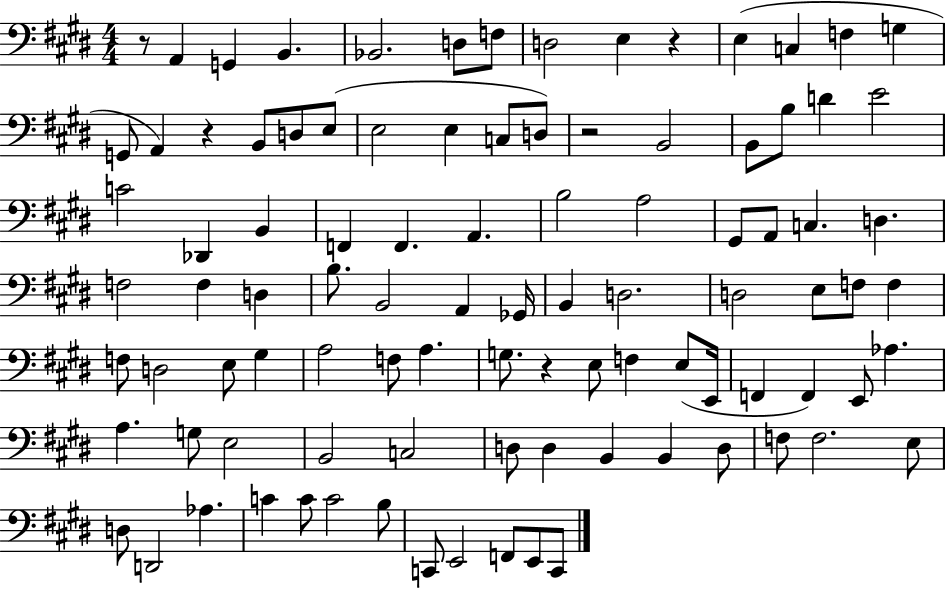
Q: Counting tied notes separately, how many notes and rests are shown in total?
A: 97